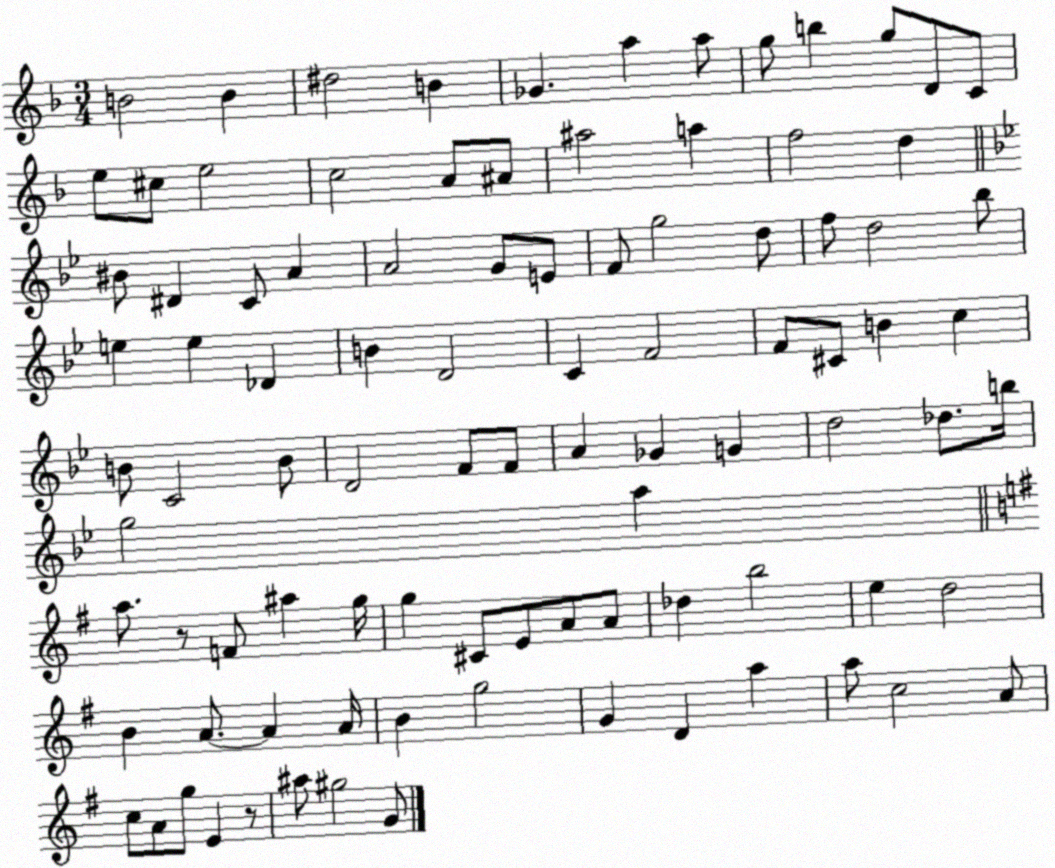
X:1
T:
M:3/4
L:1/8
K:F
=B4 =B2 | ^d4 =B2 | _G3 a2 a | g =b2 g D C |
e ^c e4 | c4 A ^A | ^a4 =a2 | f4 d2 ||
K:Gm
^B ^D2 C A2 | A4 G =E | F g4 d | f d4 b |
=e2 =e2 _D2 | =B2 D4 | C2 F4 | F ^C =B2 =c2 |
=B C4 =B | D4 F F | A2 _G2 =G2 | d4 _d3/2 =b/2 |
g4 a2 ||
K:G
a3/2 z =F ^a2 g/2 | g2 ^C E A A | _d2 b4 | e2 d4 |
B2 A3/2- A2 A/2 | B2 g4 | G2 D2 a2 | a c4 A |
c A g E2 z | ^a ^g4 =G |]